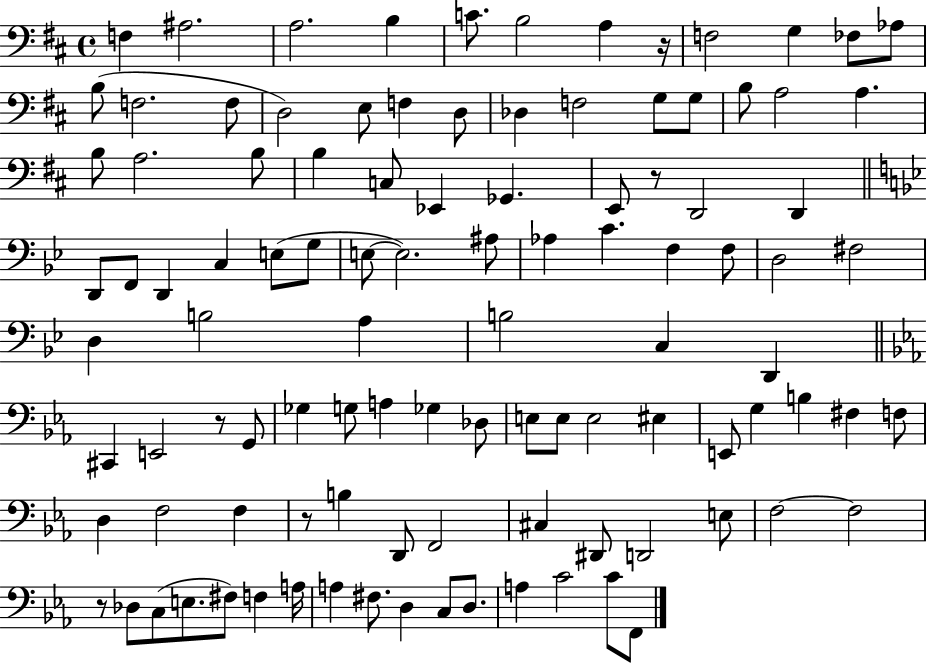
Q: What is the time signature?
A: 4/4